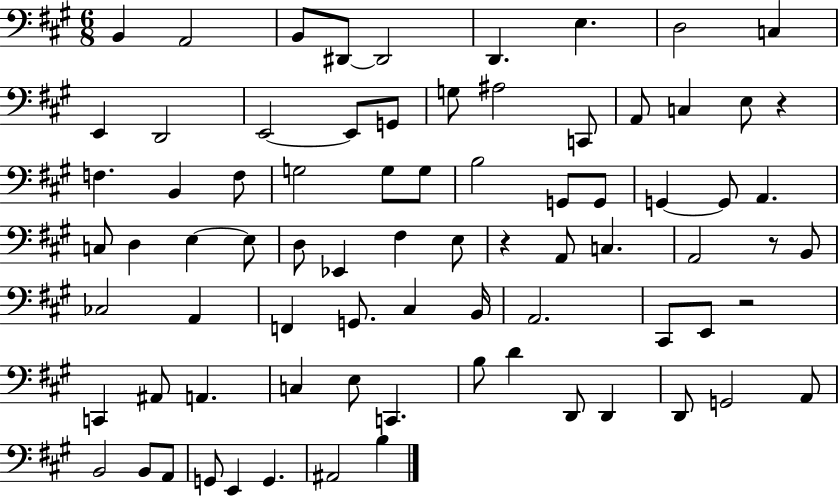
{
  \clef bass
  \numericTimeSignature
  \time 6/8
  \key a \major
  b,4 a,2 | b,8 dis,8~ dis,2 | d,4. e4. | d2 c4 | \break e,4 d,2 | e,2~ e,8 g,8 | g8 ais2 c,8 | a,8 c4 e8 r4 | \break f4. b,4 f8 | g2 g8 g8 | b2 g,8 g,8 | g,4~ g,8 a,4. | \break c8 d4 e4~ e8 | d8 ees,4 fis4 e8 | r4 a,8 c4. | a,2 r8 b,8 | \break ces2 a,4 | f,4 g,8. cis4 b,16 | a,2. | cis,8 e,8 r2 | \break c,4 ais,8 a,4. | c4 e8 c,4. | b8 d'4 d,8 d,4 | d,8 g,2 a,8 | \break b,2 b,8 a,8 | g,8 e,4 g,4. | ais,2 b4 | \bar "|."
}